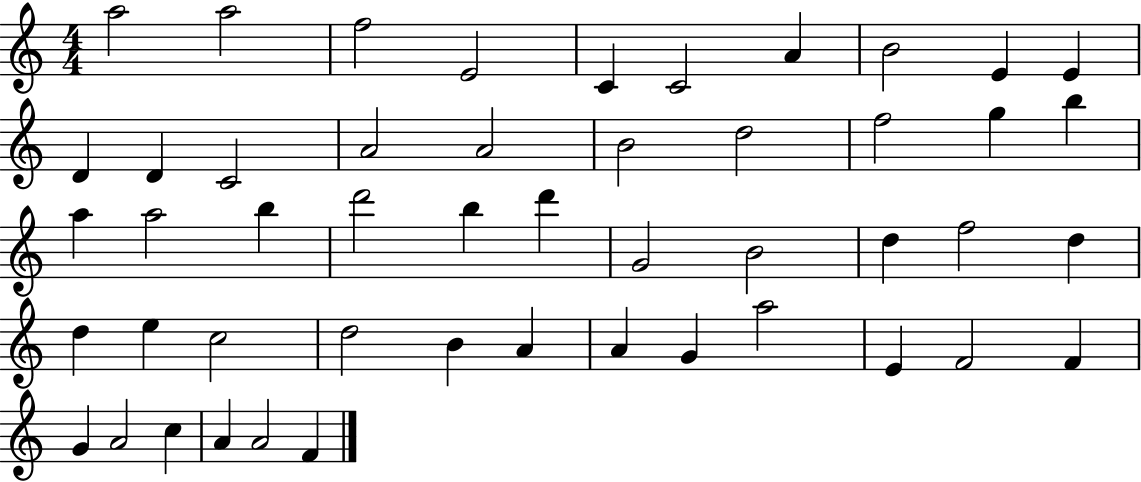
{
  \clef treble
  \numericTimeSignature
  \time 4/4
  \key c \major
  a''2 a''2 | f''2 e'2 | c'4 c'2 a'4 | b'2 e'4 e'4 | \break d'4 d'4 c'2 | a'2 a'2 | b'2 d''2 | f''2 g''4 b''4 | \break a''4 a''2 b''4 | d'''2 b''4 d'''4 | g'2 b'2 | d''4 f''2 d''4 | \break d''4 e''4 c''2 | d''2 b'4 a'4 | a'4 g'4 a''2 | e'4 f'2 f'4 | \break g'4 a'2 c''4 | a'4 a'2 f'4 | \bar "|."
}